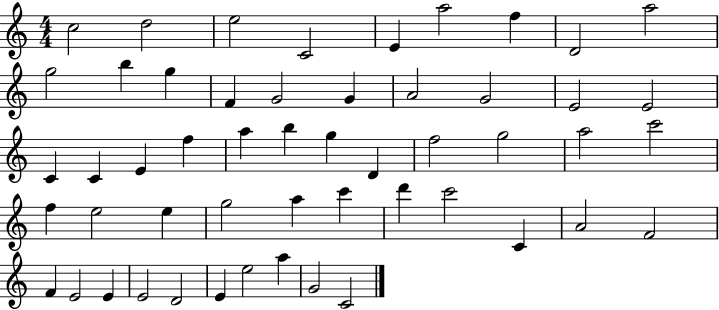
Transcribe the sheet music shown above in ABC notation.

X:1
T:
M:4/4
L:1/8
K:C
c4 d4 | e4 C4 | E2 a4 f2 | D4 a4 |
g4 b2 g2 | F2 G4 G2 | A4 G4 | E4 E4 |
C2 C2 E2 f2 | a2 b2 g2 D2 | f4 g4 | a4 c'4 |
f2 e4 e2 | g4 a2 c'2 | d'2 c'4 C2 | A4 F4 |
F2 E4 E2 | E4 D4 | E2 e4 a2 | G4 C4 |]